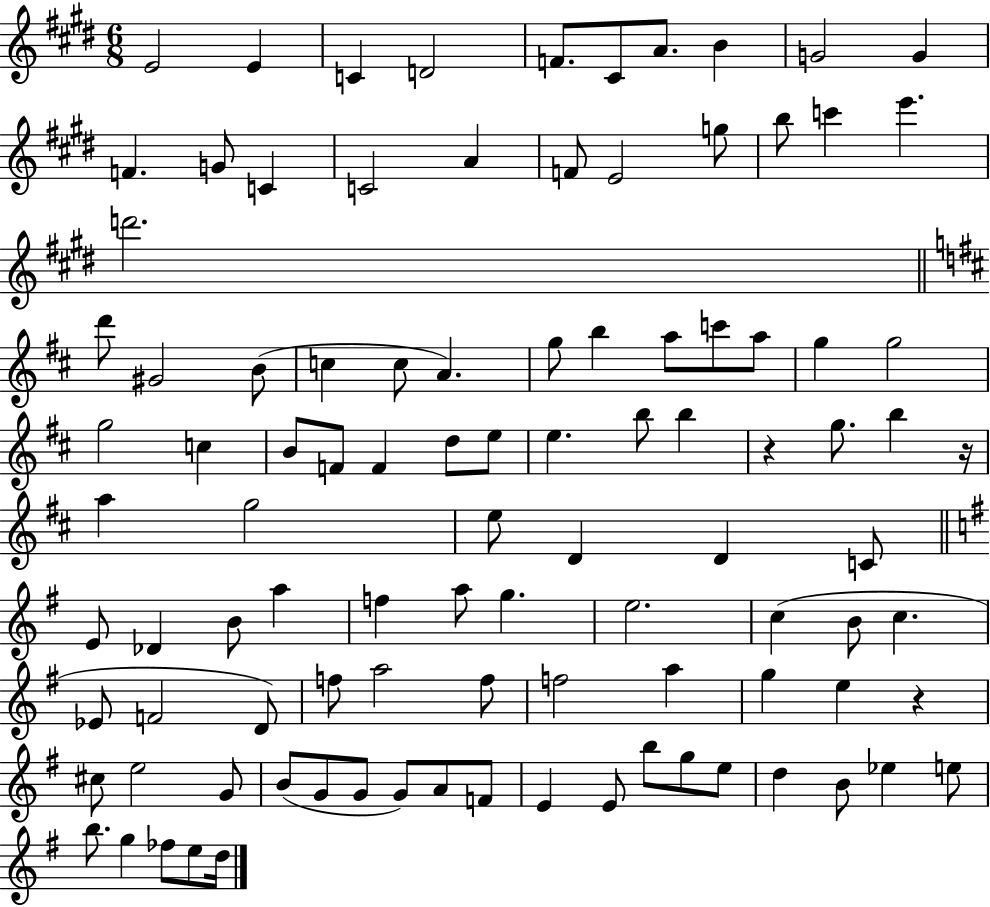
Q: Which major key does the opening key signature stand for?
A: E major